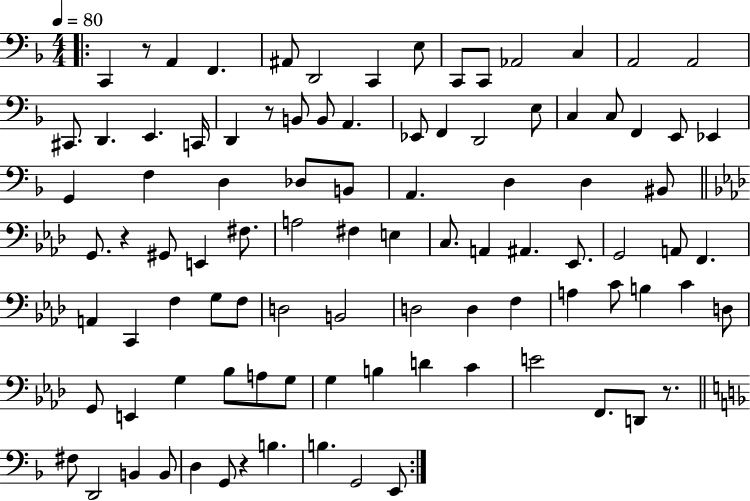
X:1
T:
M:4/4
L:1/8
Q:1/4=80
K:F clef=bass
|: C,,2 z A,,2 F,,3 | ^A,, D,,4 C,,2 E, | C,, C,, _A,,4 C,2 | A,,4 A,,4 |
^C,,3/2 D,,3 E,,3 =C,,/2 | D,,2 z =B,, =B,, A,,3 | _E,, F,,2 D,,4 =E, | C,2 C, F,,2 E,, _E,,2 |
G,,2 F,2 D,2 _D, =B,, | A,,3 D,2 D,2 ^B,, ||
K:Fm clef=bass
G,,3/2 z2 ^G,, =E,,2 ^F,3/2 | =A,4 ^F,2 =E,2 | C,3/2 =A,,2 ^A,,3 E,,3/2 | G,,4 =A,, F,,3 |
=A,,2 C,,2 F,2 G, F, | =D,4 =B,,4 | =D,4 =D,2 F,2 | =A,2 C =B,2 C2 =D, |
G,, =E,,2 G,2 B, =A, G, | G,2 =B,2 =D2 C2 | =E4 F,,3/2 =D,, z3/2 ||
K:F clef=bass
^F, D,,4 =B,,2 =B,, | D,2 G,, z2 =B,3 | =B,3 G,,4 E,, :|